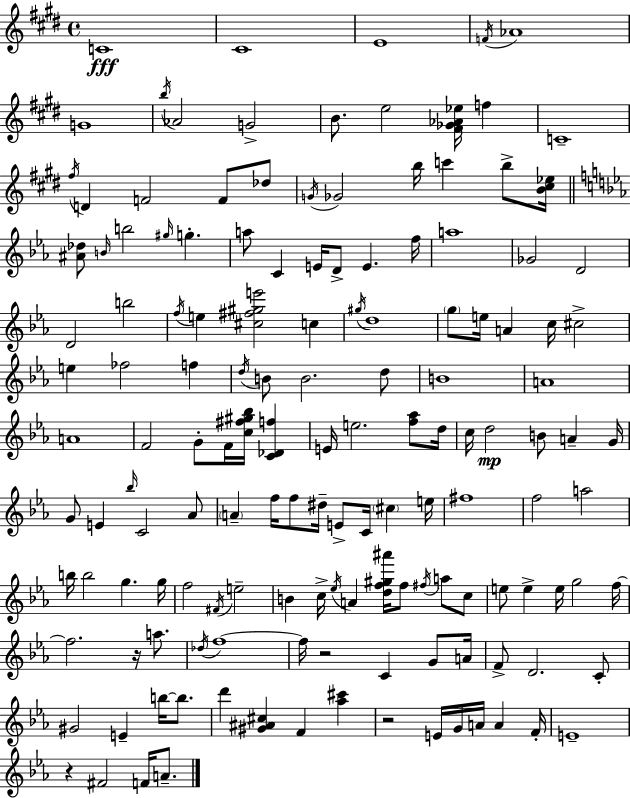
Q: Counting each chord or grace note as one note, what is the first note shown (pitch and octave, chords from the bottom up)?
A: C4